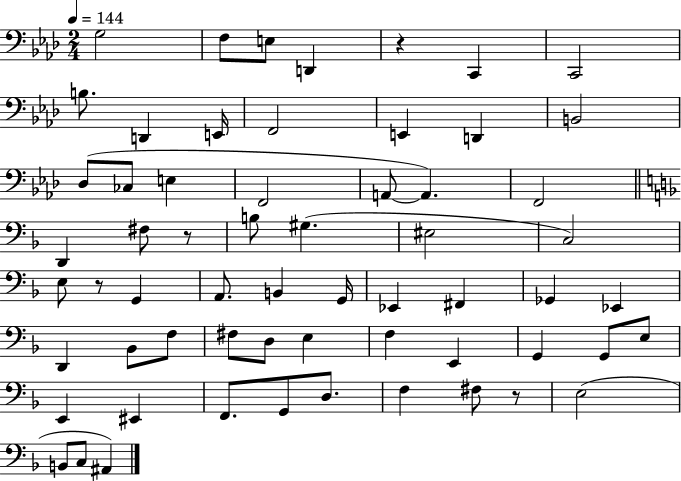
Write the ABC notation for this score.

X:1
T:
M:2/4
L:1/8
Q:1/4=144
K:Ab clef=bass
G,4 | F, =E, =D,,2 | z2 C,,2 | C,,4 |
=B,3/2 =D,,2 =E,,/2 | F,,4 | =E,,2 =D,,2 | =B,,4 |
(D, _C, =E,2 | F,,4 | =A,,- =A,,3) | F,,4 ||
K:Dm clef=bass
D,,2 ^F, z | =B, (^G,3 | ^E,4 | C,4) |
E, z G,,2 | A,,3/2 =B,,2 G,,/2 | _E,,2 ^F,,2 | _G,,2 _E,,2 |
D,,2 B,, F, | ^F, D, E,2 | F,2 E,,2 | G,,2 G,, E, |
E,,2 ^E,,2 | F,,3/2 G,, D,3/2 | F,2 ^F, z | (E,4 |
=B,, C, ^A,,2) |]